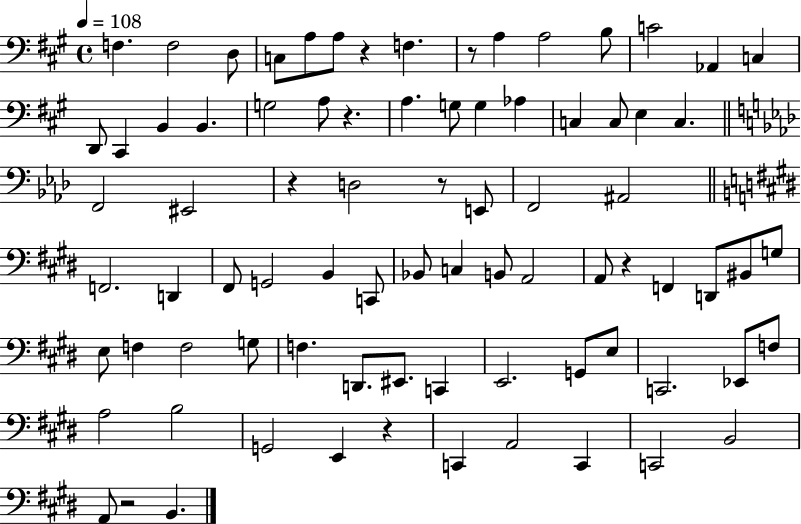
{
  \clef bass
  \time 4/4
  \defaultTimeSignature
  \key a \major
  \tempo 4 = 108
  f4. f2 d8 | c8 a8 a8 r4 f4. | r8 a4 a2 b8 | c'2 aes,4 c4 | \break d,8 cis,4 b,4 b,4. | g2 a8 r4. | a4. g8 g4 aes4 | c4 c8 e4 c4. | \break \bar "||" \break \key aes \major f,2 eis,2 | r4 d2 r8 e,8 | f,2 ais,2 | \bar "||" \break \key e \major f,2. d,4 | fis,8 g,2 b,4 c,8 | bes,8 c4 b,8 a,2 | a,8 r4 f,4 d,8 bis,8 g8 | \break e8 f4 f2 g8 | f4. d,8. eis,8. c,4 | e,2. g,8 e8 | c,2. ees,8 f8 | \break a2 b2 | g,2 e,4 r4 | c,4 a,2 c,4 | c,2 b,2 | \break a,8 r2 b,4. | \bar "|."
}